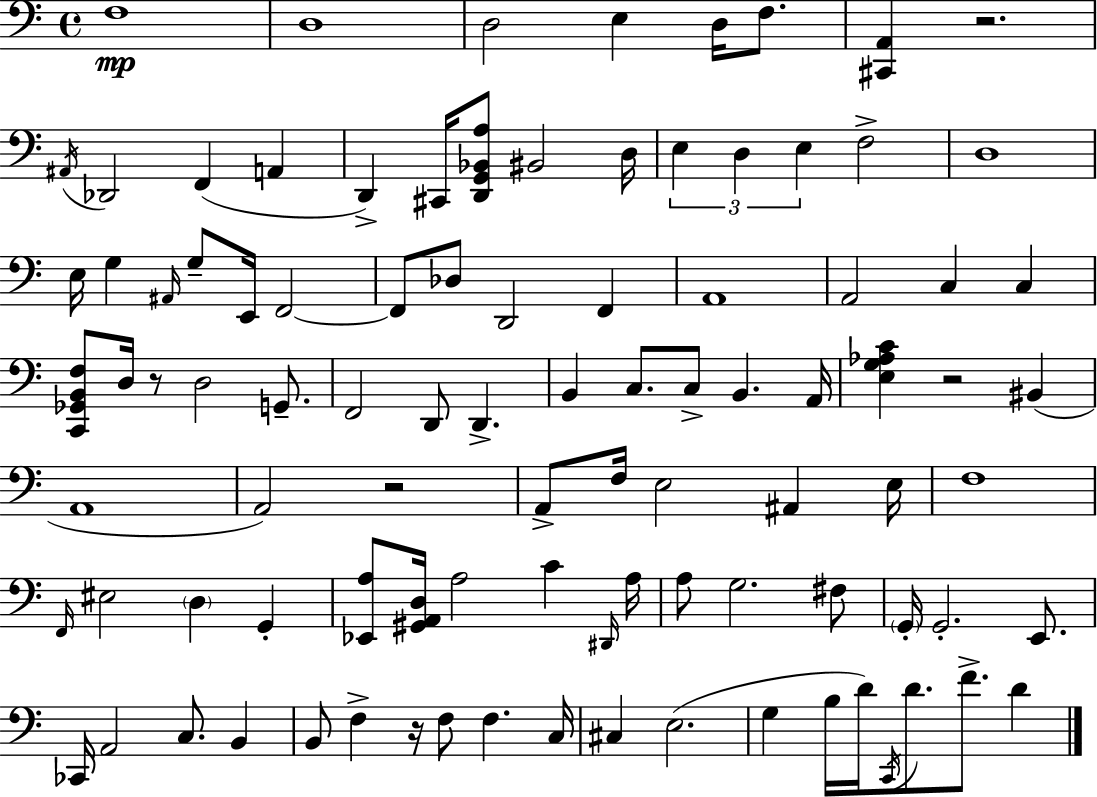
F3/w D3/w D3/h E3/q D3/s F3/e. [C#2,A2]/q R/h. {A#2/s} Db2/h F2/q A2/q D2/q C#2/s [D2,G2,Bb2,A3]/e B#2/h D3/s 3(E3/q D3/q E3/q) F3/h D3/w E3/s G3/q {A#2/s} G3/e E2/s F2/h F2/e Db3/e D2/h F2/q A2/w A2/h C3/q C3/q [C2,Gb2,B2,F3]/e D3/s R/e D3/h G2/e. F2/h D2/e D2/q. B2/q C3/e. C3/e B2/q. A2/s [E3,G3,Ab3,C4]/q R/h B#2/q A2/w A2/h R/h A2/e F3/s E3/h A#2/q E3/s F3/w {F2/s} E#3/h D3/q G2/q [Eb2,A3]/e [G#2,A2,D3]/s A3/h C4/q {D#2/s} A3/s A3/e G3/h. F#3/e G2/s G2/h. E2/e. Cb2/s A2/h C3/e. B2/q B2/e F3/q R/s F3/e F3/q. C3/s C#3/q E3/h. G3/q B3/s D4/s {C2/s} D4/e. F4/e. D4/q